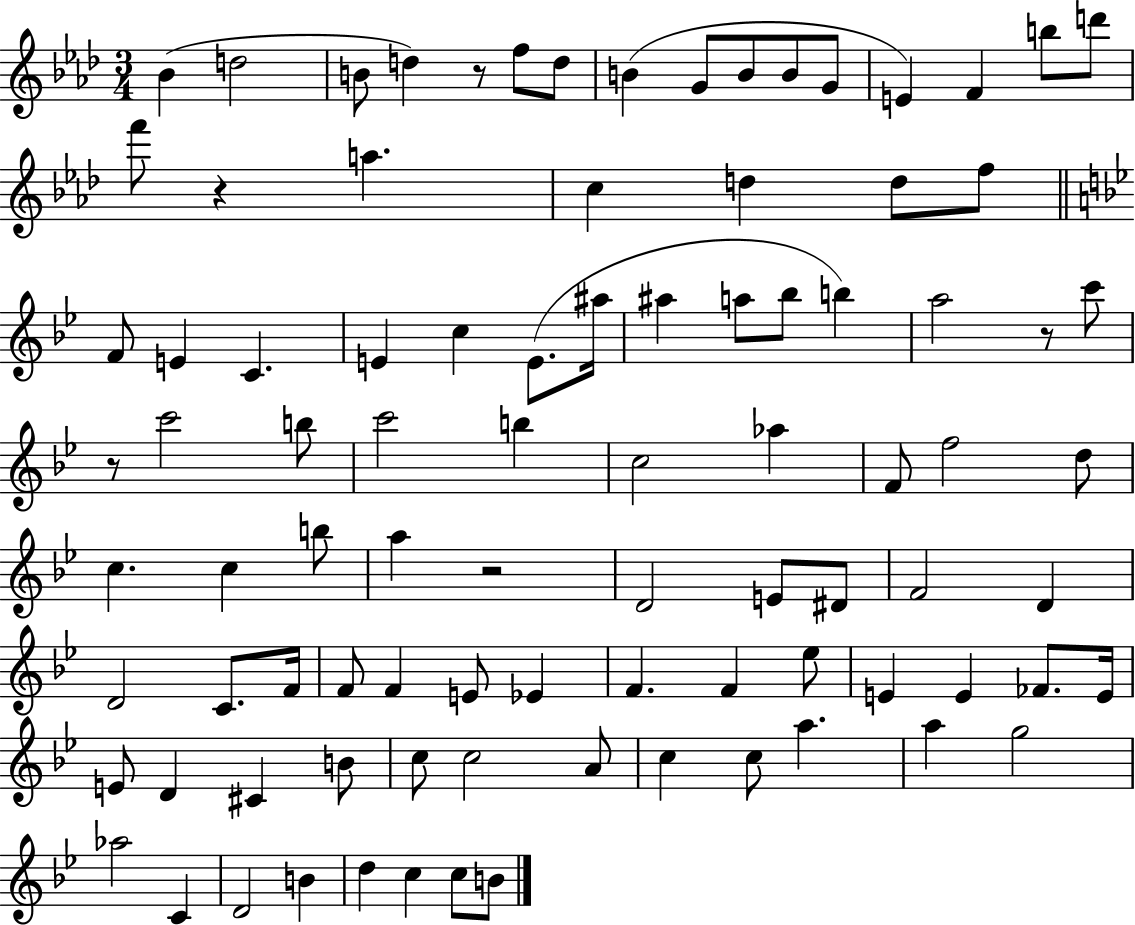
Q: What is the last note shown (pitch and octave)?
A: B4